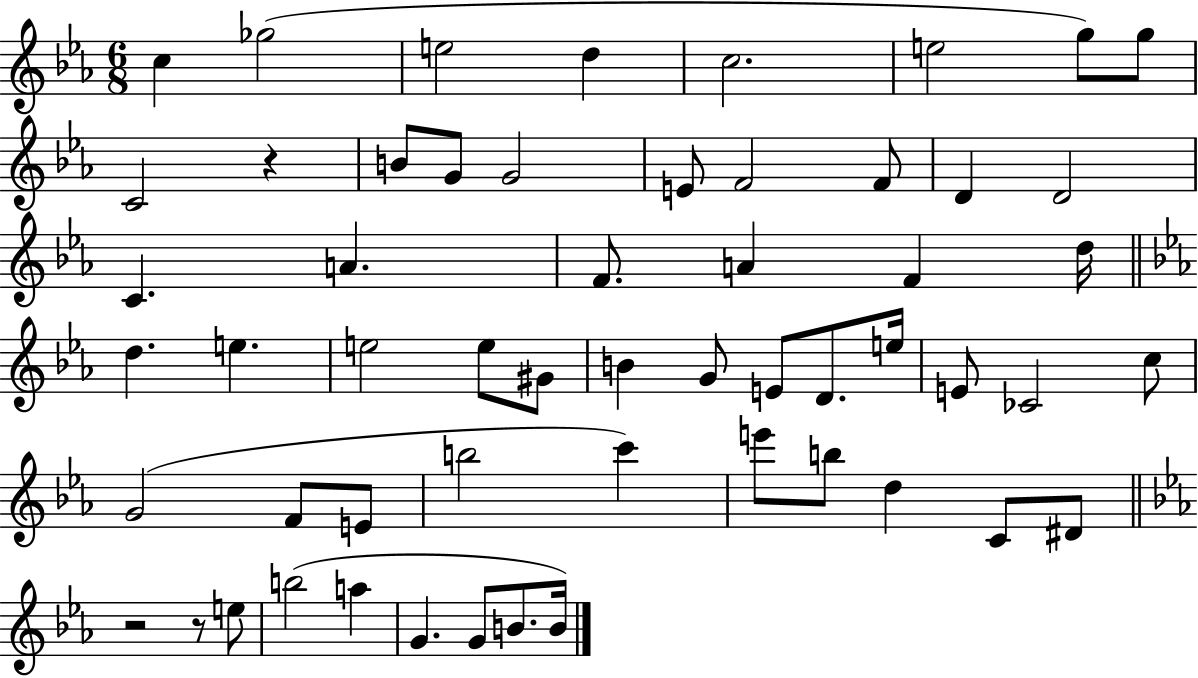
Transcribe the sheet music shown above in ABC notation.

X:1
T:
M:6/8
L:1/8
K:Eb
c2 (_g4 | =e4 d2 | c6 | =e4 g) g |
C4 z2 | =B G G4 | =E F4 F | D2 D4 |
C3 =A3 | F3/2 =A2 F2 d/2 ||
K:Eb
d3 =e3 | =e4 =e ^G | =B2 G =E D3/2 =e/2 | =E _C4 =c |
(G4 F =E | =b4 c'2) | =e' =b d2 C ^D ||
K:Eb
z4 z =e | (=b4 =a2 | G3 G =B3/2 =B/2) |]